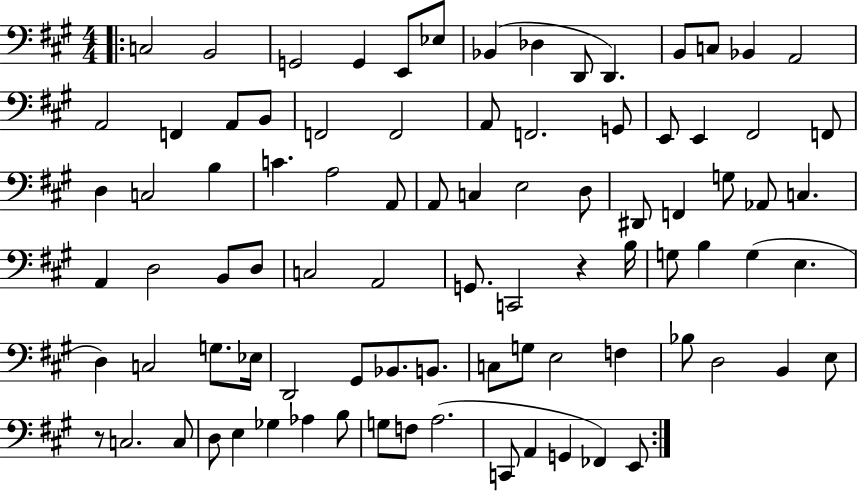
{
  \clef bass
  \numericTimeSignature
  \time 4/4
  \key a \major
  \repeat volta 2 { \bar ".|:" c2 b,2 | g,2 g,4 e,8 ees8 | bes,4( des4 d,8 d,4.) | b,8 c8 bes,4 a,2 | \break a,2 f,4 a,8 b,8 | f,2 f,2 | a,8 f,2. g,8 | e,8 e,4 fis,2 f,8 | \break d4 c2 b4 | c'4. a2 a,8 | a,8 c4 e2 d8 | dis,8 f,4 g8 aes,8 c4. | \break a,4 d2 b,8 d8 | c2 a,2 | g,8. c,2 r4 b16 | g8 b4 g4( e4. | \break d4) c2 g8. ees16 | d,2 gis,8 bes,8. b,8. | c8 g8 e2 f4 | bes8 d2 b,4 e8 | \break r8 c2. c8 | d8 e4 ges4 aes4 b8 | g8 f8 a2.( | c,8 a,4 g,4 fes,4) e,8 | \break }
}